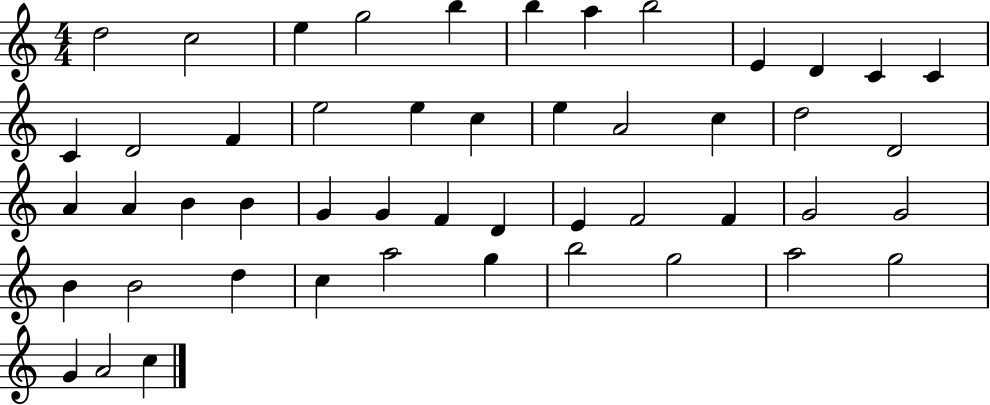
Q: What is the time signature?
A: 4/4